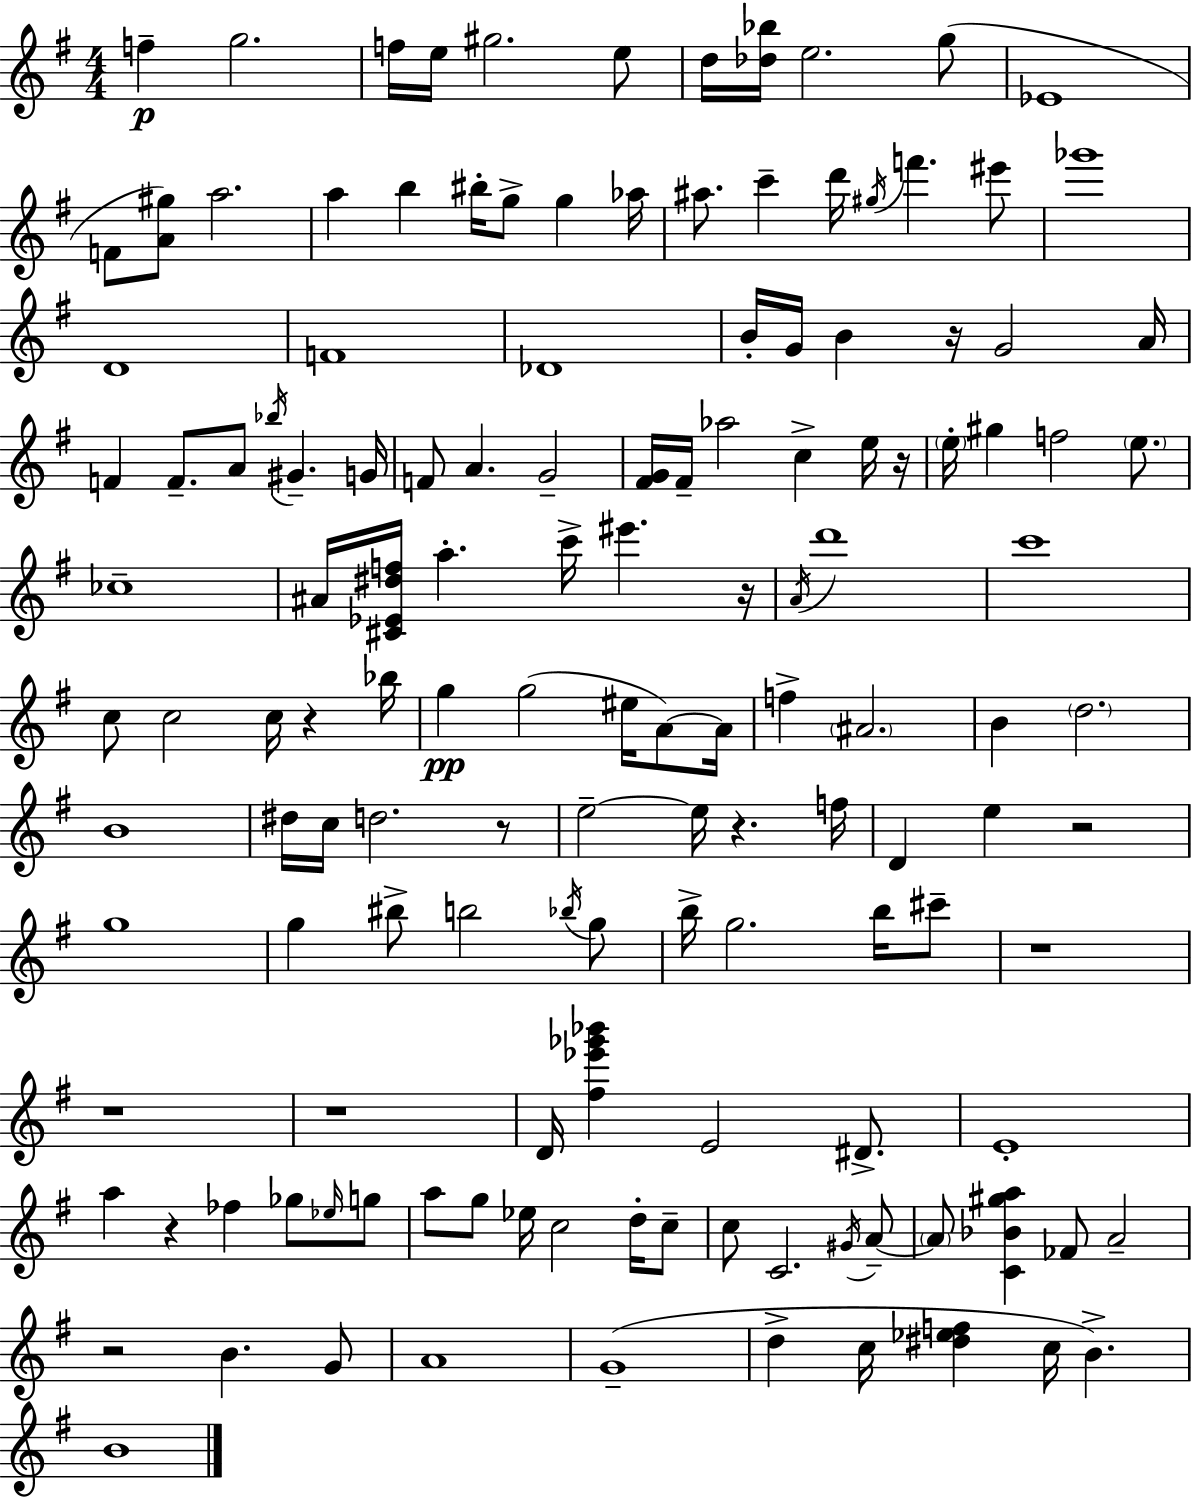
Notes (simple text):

F5/q G5/h. F5/s E5/s G#5/h. E5/e D5/s [Db5,Bb5]/s E5/h. G5/e Eb4/w F4/e [A4,G#5]/e A5/h. A5/q B5/q B#5/s G5/e G5/q Ab5/s A#5/e. C6/q D6/s {G#5/s} F6/q. E#6/e Gb6/w D4/w F4/w Db4/w B4/s G4/s B4/q R/s G4/h A4/s F4/q F4/e. A4/e {Bb5/s} G#4/q. G4/s F4/e A4/q. G4/h [F#4,G4]/s F#4/s Ab5/h C5/q E5/s R/s E5/s G#5/q F5/h E5/e. Cb5/w A#4/s [C#4,Eb4,D#5,F5]/s A5/q. C6/s E#6/q. R/s {A4/s} D6/w C6/w C5/e C5/h C5/s R/q Bb5/s G5/q G5/h E#5/s A4/e A4/s F5/q A#4/h. B4/q D5/h. B4/w D#5/s C5/s D5/h. R/e E5/h E5/s R/q. F5/s D4/q E5/q R/h G5/w G5/q B#5/e B5/h {Bb5/s} G5/e B5/s G5/h. B5/s C#6/e R/w R/w R/w D4/s [F#5,Eb6,Gb6,Bb6]/q E4/h D#4/e. E4/w A5/q R/q Fb5/q Gb5/e {Eb5/s} G5/e A5/e G5/e Eb5/s C5/h D5/s C5/e C5/e C4/h. {G#4/s} A4/e A4/e [C4,Bb4,G#5,A5]/q Fb4/e A4/h R/h B4/q. G4/e A4/w G4/w D5/q C5/s [D#5,Eb5,F5]/q C5/s B4/q. B4/w